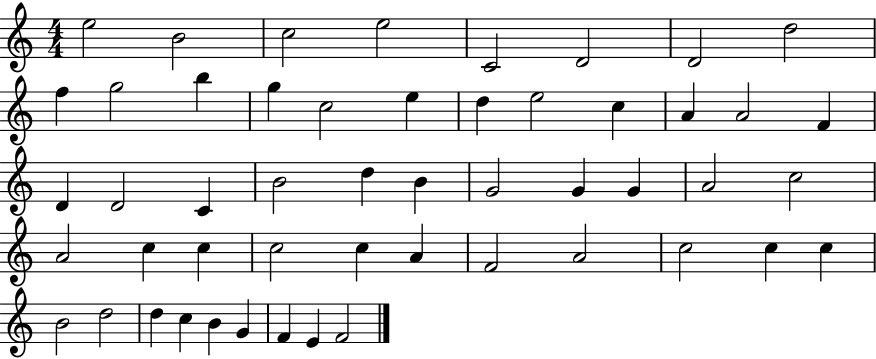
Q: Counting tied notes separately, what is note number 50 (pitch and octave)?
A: E4